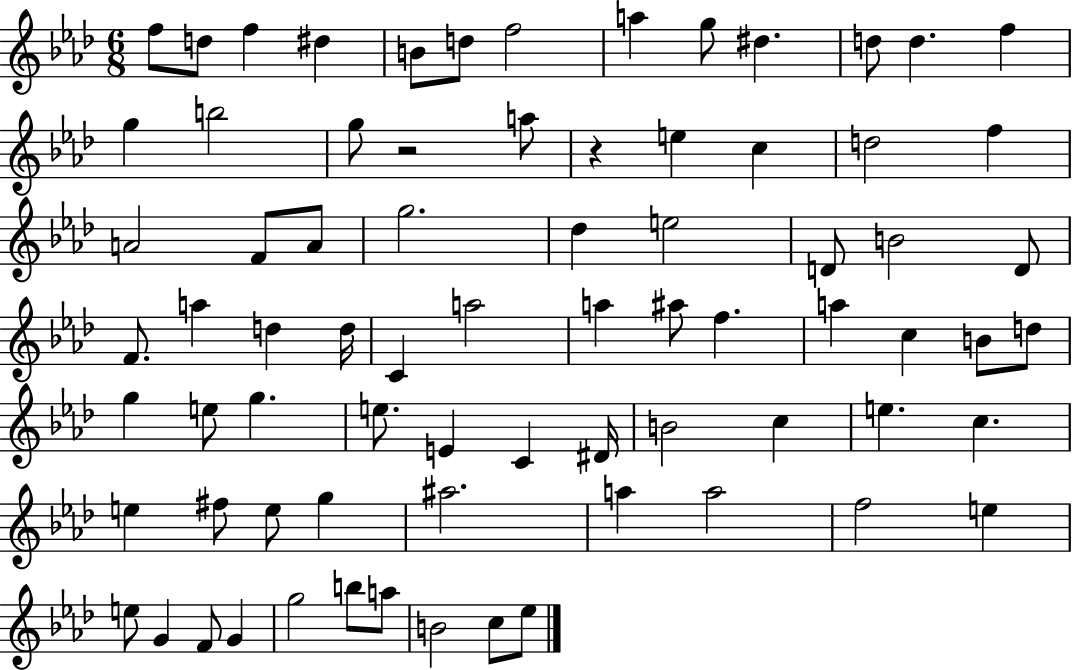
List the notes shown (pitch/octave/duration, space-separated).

F5/e D5/e F5/q D#5/q B4/e D5/e F5/h A5/q G5/e D#5/q. D5/e D5/q. F5/q G5/q B5/h G5/e R/h A5/e R/q E5/q C5/q D5/h F5/q A4/h F4/e A4/e G5/h. Db5/q E5/h D4/e B4/h D4/e F4/e. A5/q D5/q D5/s C4/q A5/h A5/q A#5/e F5/q. A5/q C5/q B4/e D5/e G5/q E5/e G5/q. E5/e. E4/q C4/q D#4/s B4/h C5/q E5/q. C5/q. E5/q F#5/e E5/e G5/q A#5/h. A5/q A5/h F5/h E5/q E5/e G4/q F4/e G4/q G5/h B5/e A5/e B4/h C5/e Eb5/e